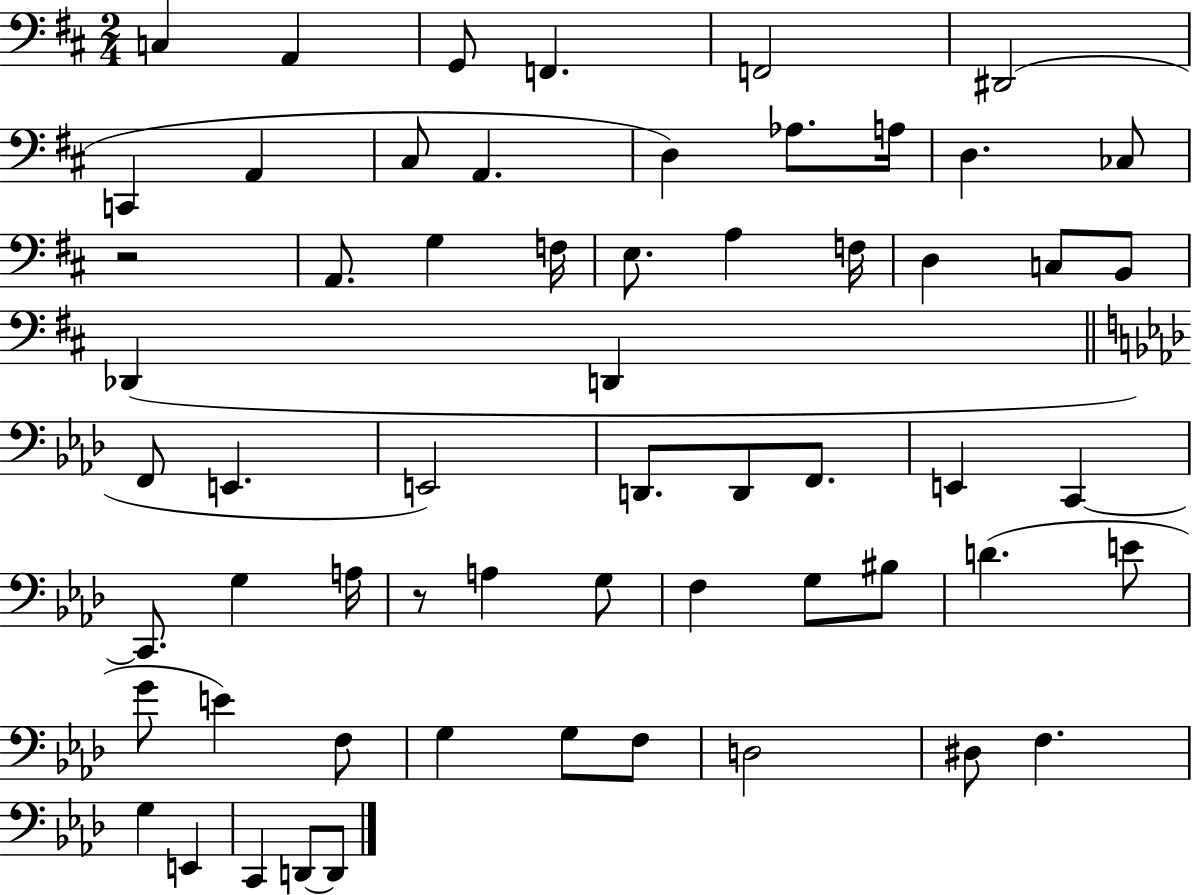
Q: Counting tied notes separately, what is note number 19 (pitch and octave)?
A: E3